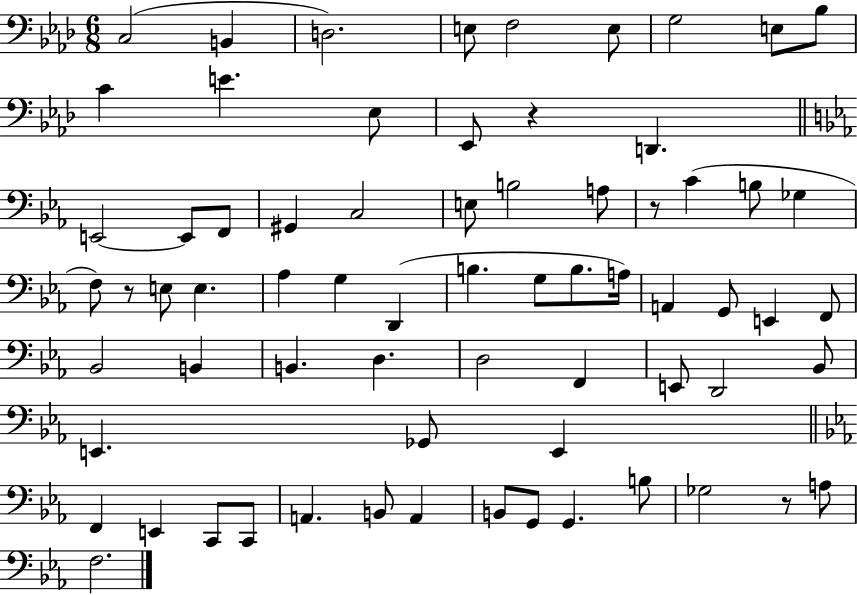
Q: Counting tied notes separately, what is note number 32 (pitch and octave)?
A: B3